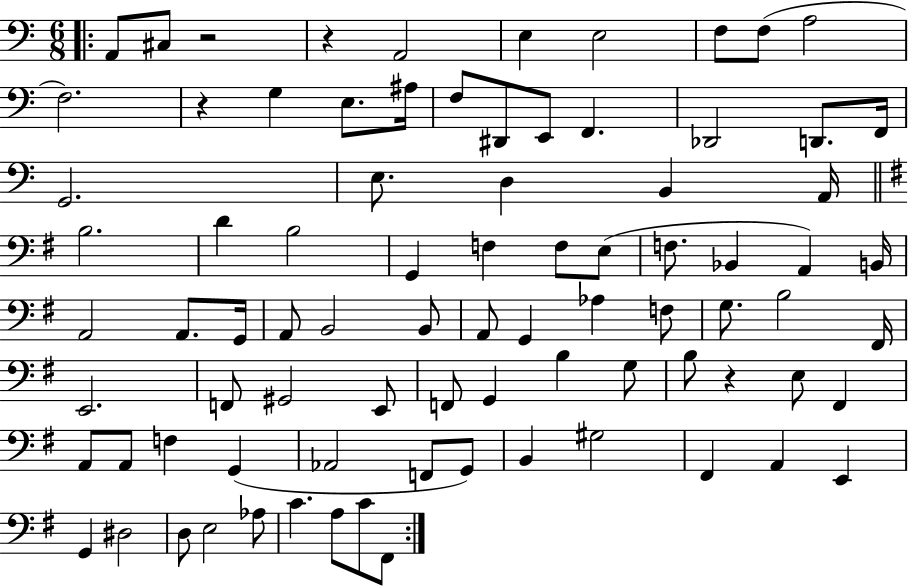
X:1
T:
M:6/8
L:1/8
K:C clef=bass
|: A,, ^C, z4 | z2 A,,4 | E,2 E,4 | F, (F, A,4 |
F,6) | z2 G,2 E,3/2 ^A,/2 | F, ^D,, E,, F,,3 | _D,,4 =D,,3/2 F,,/2 |
G,,6 | E,3/2 D,2 B,,2 A,,/2 ||
K:G clef=bass
B,6 | D2 B,4 | G,,2 =F,2 =F, (E, | =F,3/2 _B,,2 A,,2) =B,,/2 |
A,,4 A,,3/2 G,,/2 | A,, B,,4 B,, | A,, G,,2 _A,2 =F, | G,3/2 B,4 F,,/2 |
E,,6 | =F,, ^G,,4 E,, | =F,, G,,2 B,2 G, | B, z2 E, F,,2 |
A,, A,, =F,2 (G,,2 | _A,,4 =F,, G,,) | B,,2 ^G,4 | F,,2 A,,2 E,,2 |
G,,2 ^D,4 | D, E,4 _A, | C3 A, C F,, :|